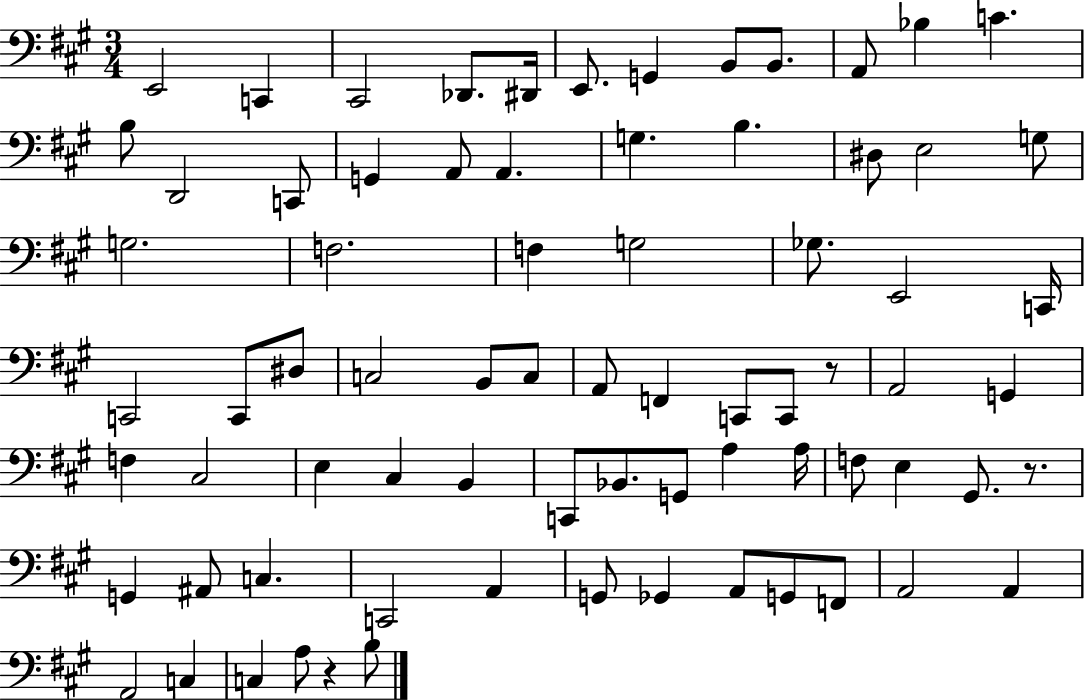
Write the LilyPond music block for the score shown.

{
  \clef bass
  \numericTimeSignature
  \time 3/4
  \key a \major
  e,2 c,4 | cis,2 des,8. dis,16 | e,8. g,4 b,8 b,8. | a,8 bes4 c'4. | \break b8 d,2 c,8 | g,4 a,8 a,4. | g4. b4. | dis8 e2 g8 | \break g2. | f2. | f4 g2 | ges8. e,2 c,16 | \break c,2 c,8 dis8 | c2 b,8 c8 | a,8 f,4 c,8 c,8 r8 | a,2 g,4 | \break f4 cis2 | e4 cis4 b,4 | c,8 bes,8. g,8 a4 a16 | f8 e4 gis,8. r8. | \break g,4 ais,8 c4. | c,2 a,4 | g,8 ges,4 a,8 g,8 f,8 | a,2 a,4 | \break a,2 c4 | c4 a8 r4 b8 | \bar "|."
}